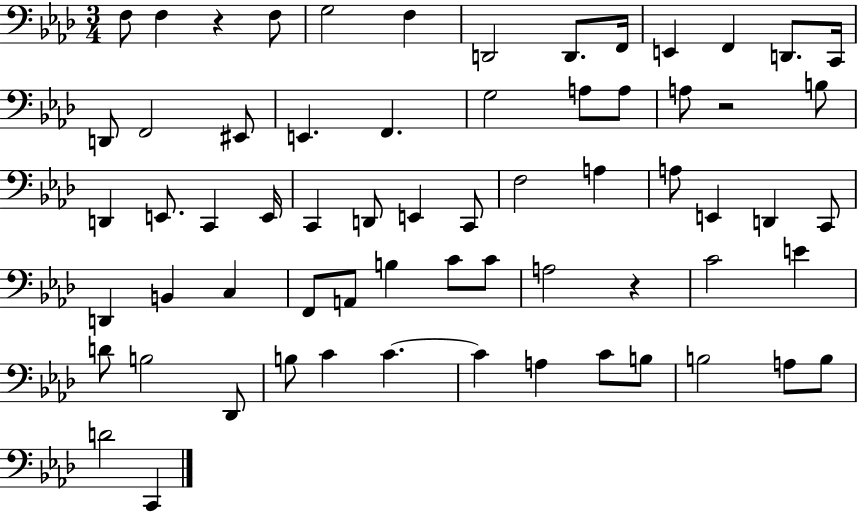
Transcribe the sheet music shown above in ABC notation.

X:1
T:
M:3/4
L:1/8
K:Ab clef=bass
F, F,2 z2 F, | G,4 F,2 | =D,,4 =D,,3/2 F,,/2 | =E,,2 F,,2 =D,,3/2 C,,/2 |
=D,, F,,4 ^E,, | =E,,3 F,,3 | G,4 =A, =A, | =A, z4 =B, |
=D,,2 =E,,3/2 C,,2 =E,,/2 | C,,2 =D,, =E,,2 C,, | F,4 =A,2 | =A, =E,,2 =D,,2 C,, |
=D,,2 =B,,2 C,2 | F,, =A,, =B,2 C C | =A,4 z2 | C4 =E2 |
=D =B,4 _D,, | =B, C2 C3- | C2 =A,2 C =B, | =B,4 =A, =B, |
=D4 C,,2 |]